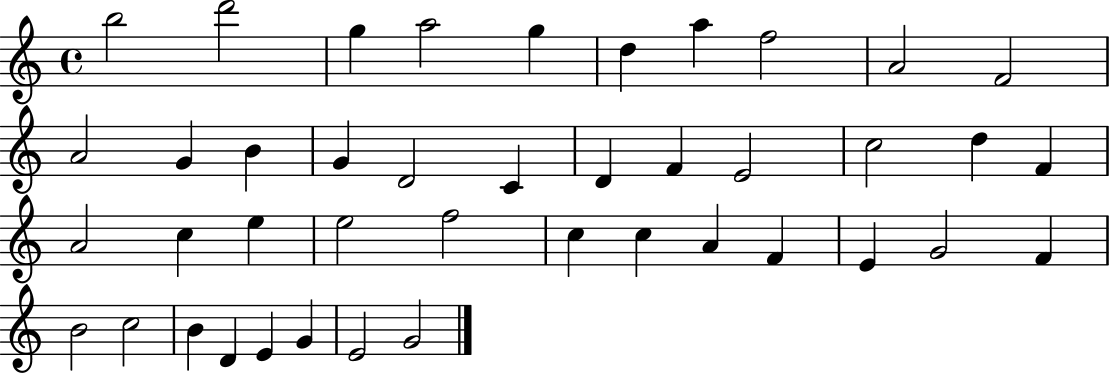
X:1
T:
M:C
L:1/8
K:C
b4 d'4 | g2 a4 g2 | d2 a2 f4 | A4 F4 |
A4 G2 B2 | G2 D4 C2 | D2 F2 E4 | c4 d2 F2 |
A4 c2 e2 | e4 f4 | c2 c2 A2 F2 | E2 G4 F2 |
B4 c4 | B2 D2 E2 G2 | E4 G4 |]